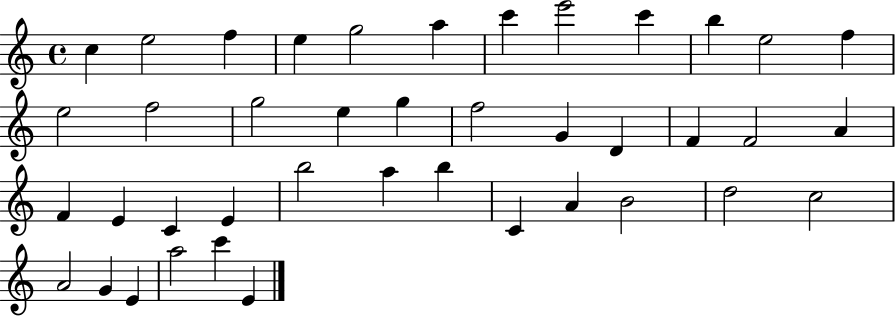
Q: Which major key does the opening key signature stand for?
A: C major